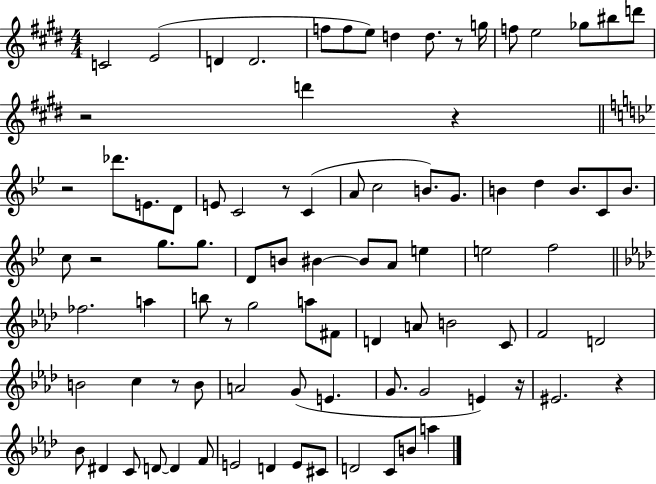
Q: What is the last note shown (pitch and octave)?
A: A5